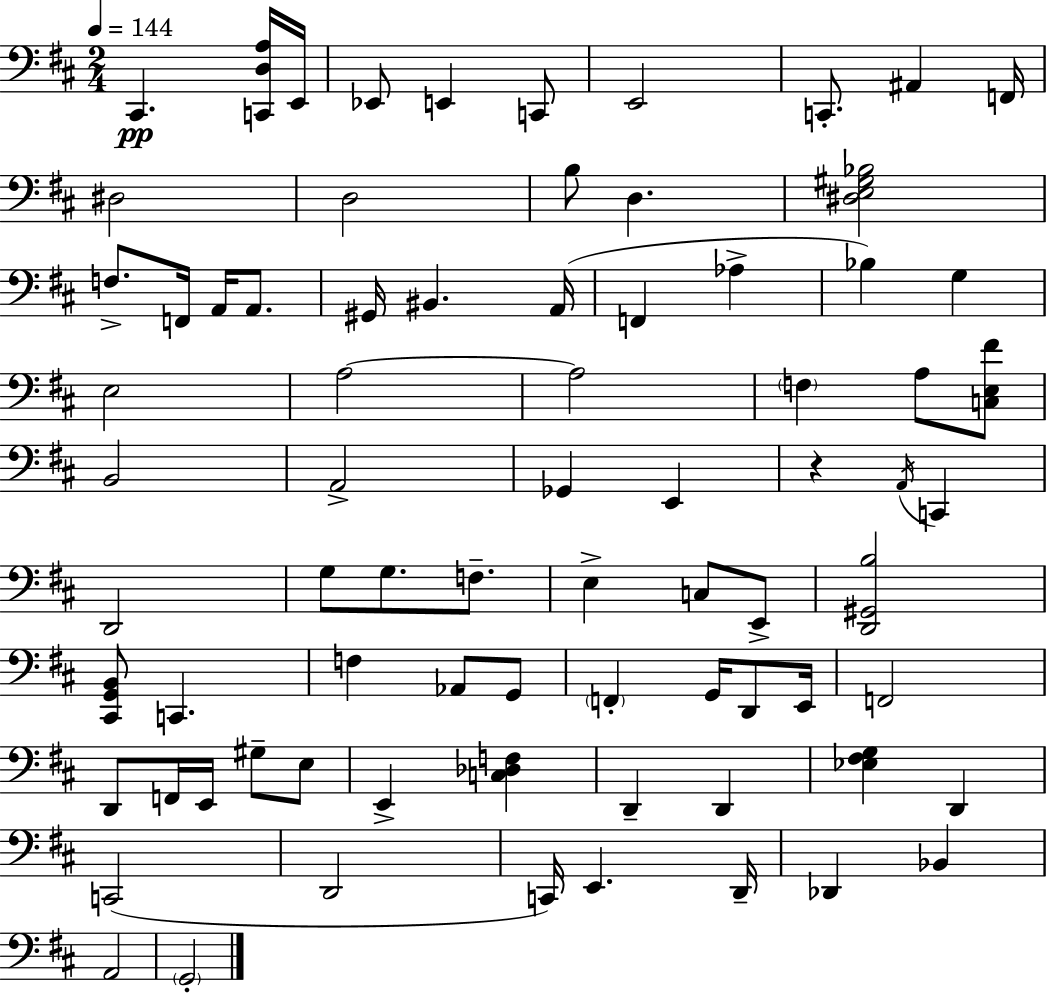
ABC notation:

X:1
T:
M:2/4
L:1/8
Q:1/4=144
K:D clef=bass
!pp!C,,3 [=C,,D,A,]/2 E,,/2 | _E,, =E,,2 =C,, | E,,4 | .=C,,3/2 ^A,,2 =F,,/2 |
^D,4 | D,4 | B, D,3 | [^D,E,^G,_B,]4 |
!accent!=F,3/2 =F,,/2 A,,/2 A,,3/2 | ^G,,/2 ^B,,3 (A,,/2 | =F,,2 !accent!_A,2 | _B,2) G,2 |
E,4 | A,4- | A,4 | =F,2 A, [=C,E,^F] |
B,,4 | !accent!A,,4 | _G,,2 E,,2 | z2 {/A,,/2} =C,,2 |
D,,4 | G, G,3/2 !tenuto!=F,3/2 | !accent!E,2 =C, !accent!E,, | [D,,^G,,B,]4 |
[C,,G,,B,,] =C,,3 | =F,2 _A,, G,, | .=F,,2 G,,/2 D,, E,,/2 | =F,,4 |
D,, =F,,/2 E,,/2 !tenuto!^G, E, | !accent!E,,2 [=C,_D,=F,]2 | !tenuto!D,,2 D,,2 | [_E,F,G,]2 D,,2 |
(=C,,4 | D,,4 | =C,,/2) E,,3 !tenuto!D,,/2 | _D,,2 _B,,2 |
A,,4 | .G,,4 |]